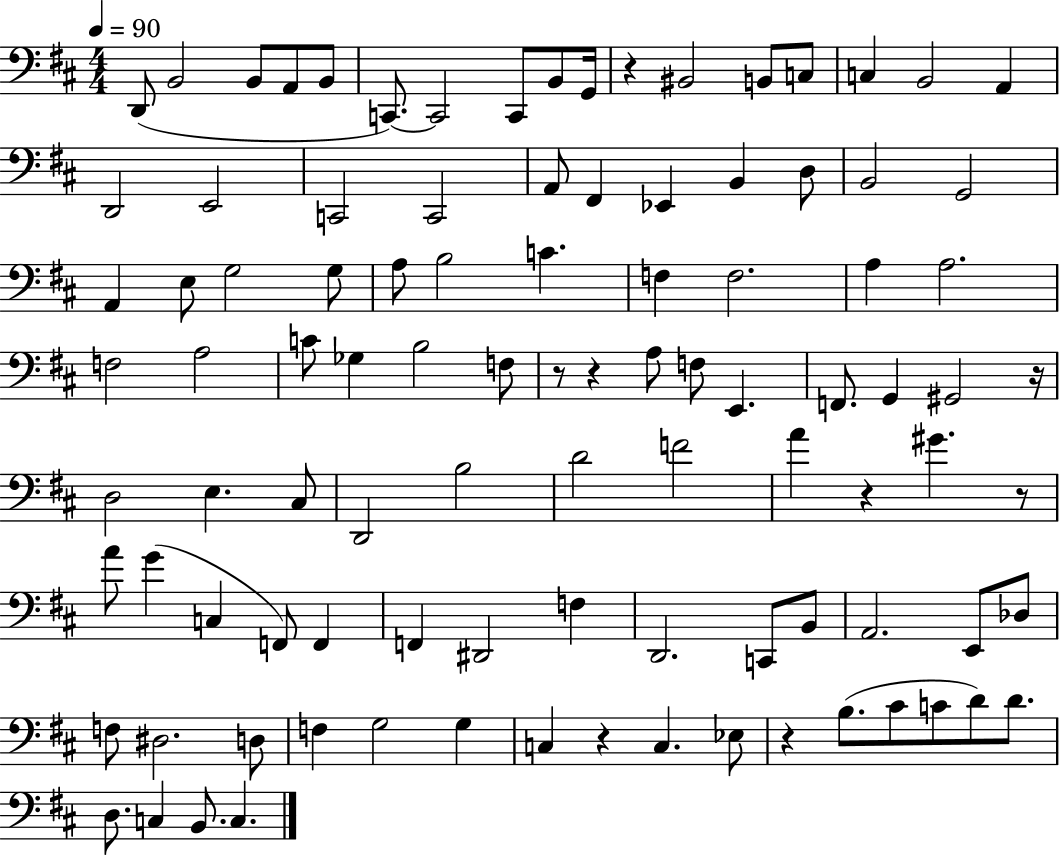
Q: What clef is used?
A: bass